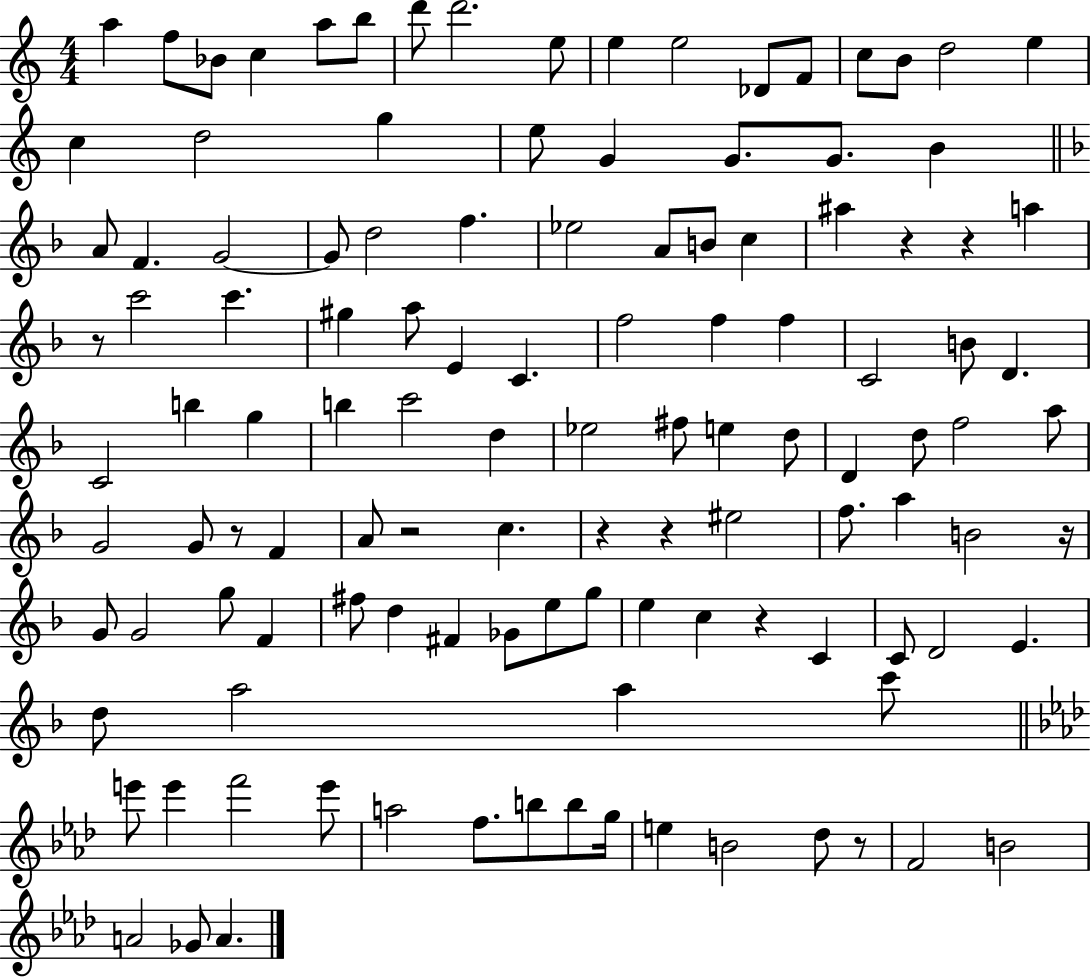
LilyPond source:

{
  \clef treble
  \numericTimeSignature
  \time 4/4
  \key c \major
  a''4 f''8 bes'8 c''4 a''8 b''8 | d'''8 d'''2. e''8 | e''4 e''2 des'8 f'8 | c''8 b'8 d''2 e''4 | \break c''4 d''2 g''4 | e''8 g'4 g'8. g'8. b'4 | \bar "||" \break \key f \major a'8 f'4. g'2~ | g'8 d''2 f''4. | ees''2 a'8 b'8 c''4 | ais''4 r4 r4 a''4 | \break r8 c'''2 c'''4. | gis''4 a''8 e'4 c'4. | f''2 f''4 f''4 | c'2 b'8 d'4. | \break c'2 b''4 g''4 | b''4 c'''2 d''4 | ees''2 fis''8 e''4 d''8 | d'4 d''8 f''2 a''8 | \break g'2 g'8 r8 f'4 | a'8 r2 c''4. | r4 r4 eis''2 | f''8. a''4 b'2 r16 | \break g'8 g'2 g''8 f'4 | fis''8 d''4 fis'4 ges'8 e''8 g''8 | e''4 c''4 r4 c'4 | c'8 d'2 e'4. | \break d''8 a''2 a''4 c'''8 | \bar "||" \break \key aes \major e'''8 e'''4 f'''2 e'''8 | a''2 f''8. b''8 b''8 g''16 | e''4 b'2 des''8 r8 | f'2 b'2 | \break a'2 ges'8 a'4. | \bar "|."
}